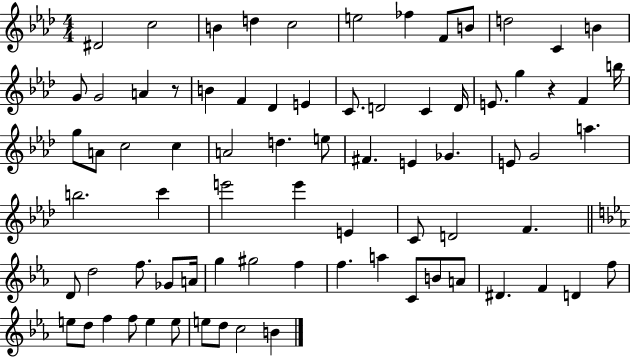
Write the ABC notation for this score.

X:1
T:
M:4/4
L:1/8
K:Ab
^D4 c4 | =B2 =d2 c4 | =e4 _f2 =F =B | =d4 C2 =B2 |
G G4 =A2 z | =B2 F2 D2 =E2 | C3/2 =D4 C2 =D/2 | =E3/2 g2 z2 F2 =b/2 |
g =A c4 c2 | =A4 =d3 =e | ^F3 =E2 _G3 | =E G4 =a3 |
=b6 c'2 | =e'4 =e'2 =E2 | C =D4 F3 ||
K:Eb
D d4 f3/2 _G =A/2 | g2 ^g4 f2 | f3 =a2 C =B =A | ^D3 F2 =D2 f |
=e d f2 f =e2 =e | =e d c4 =B2 |]